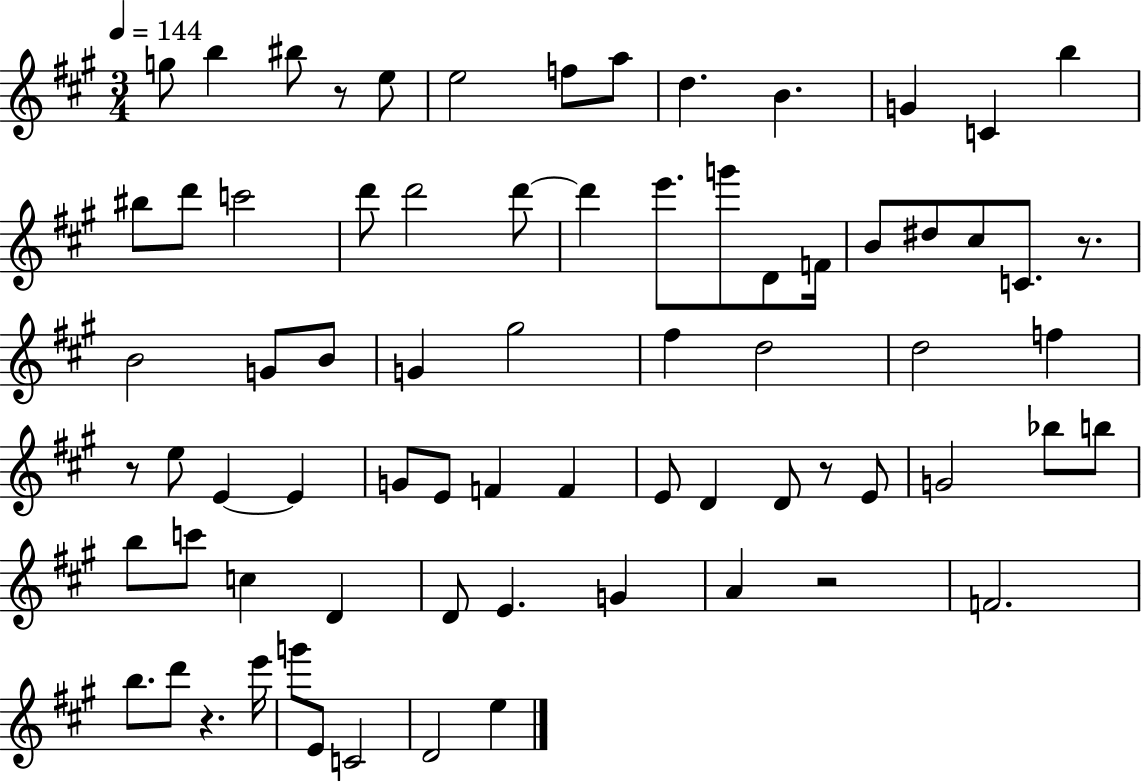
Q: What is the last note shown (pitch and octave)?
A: E5